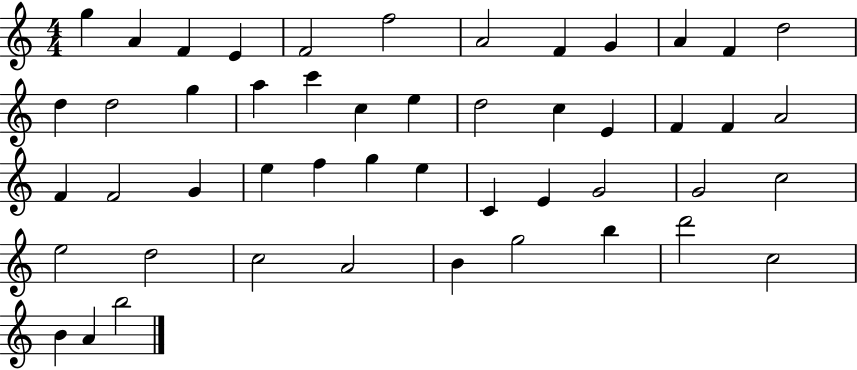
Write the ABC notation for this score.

X:1
T:
M:4/4
L:1/8
K:C
g2 A2 F2 E2 | F4 f4 | A4 F2 G2 | A2 F2 d4 |
d2 d4 g2 | a2 c'2 c2 e2 | d4 c2 E2 | F2 F2 A4 |
F2 F4 G2 | e2 f2 g2 e2 | C2 E2 G4 | G4 c4 |
e4 d4 | c4 A4 | B2 g4 b2 | d'4 c4 |
B2 A2 b4 |]